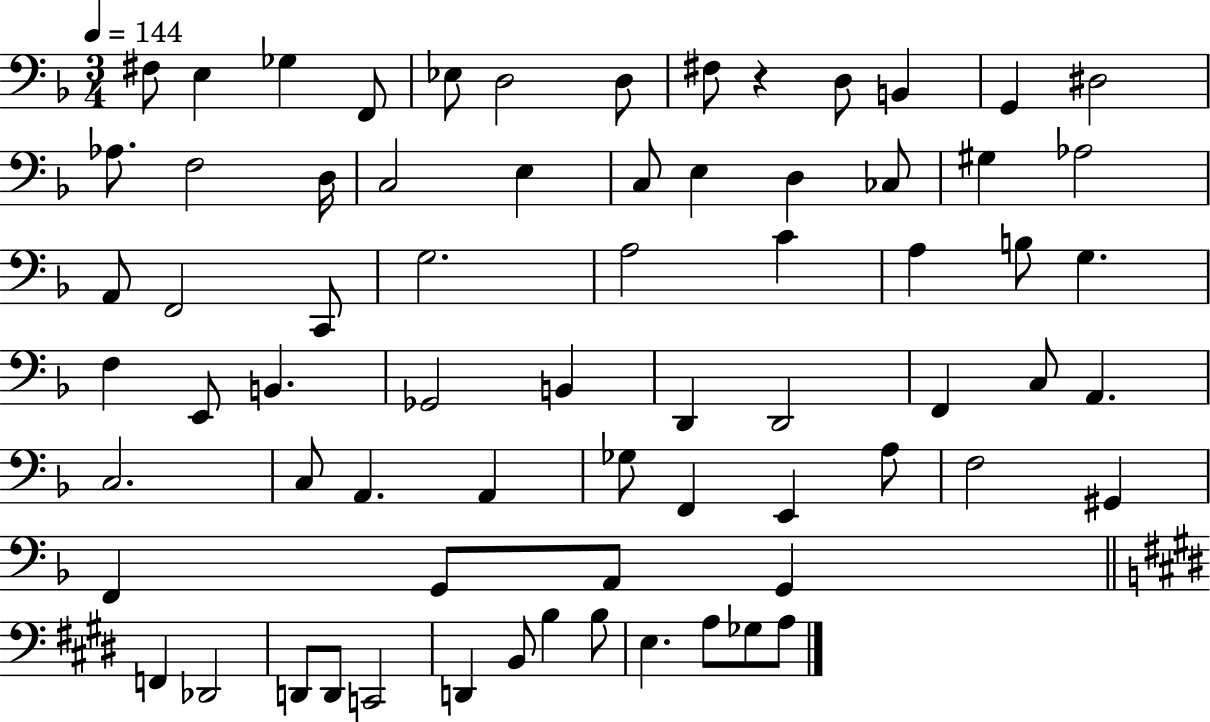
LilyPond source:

{
  \clef bass
  \numericTimeSignature
  \time 3/4
  \key f \major
  \tempo 4 = 144
  fis8 e4 ges4 f,8 | ees8 d2 d8 | fis8 r4 d8 b,4 | g,4 dis2 | \break aes8. f2 d16 | c2 e4 | c8 e4 d4 ces8 | gis4 aes2 | \break a,8 f,2 c,8 | g2. | a2 c'4 | a4 b8 g4. | \break f4 e,8 b,4. | ges,2 b,4 | d,4 d,2 | f,4 c8 a,4. | \break c2. | c8 a,4. a,4 | ges8 f,4 e,4 a8 | f2 gis,4 | \break f,4 g,8 a,8 g,4 | \bar "||" \break \key e \major f,4 des,2 | d,8 d,8 c,2 | d,4 b,8 b4 b8 | e4. a8 ges8 a8 | \break \bar "|."
}